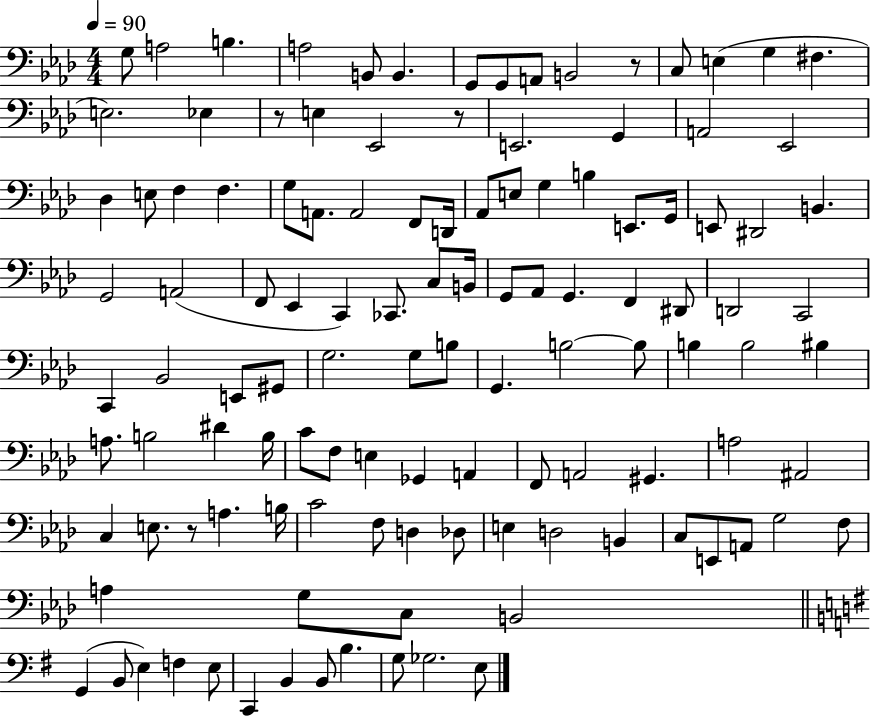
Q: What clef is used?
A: bass